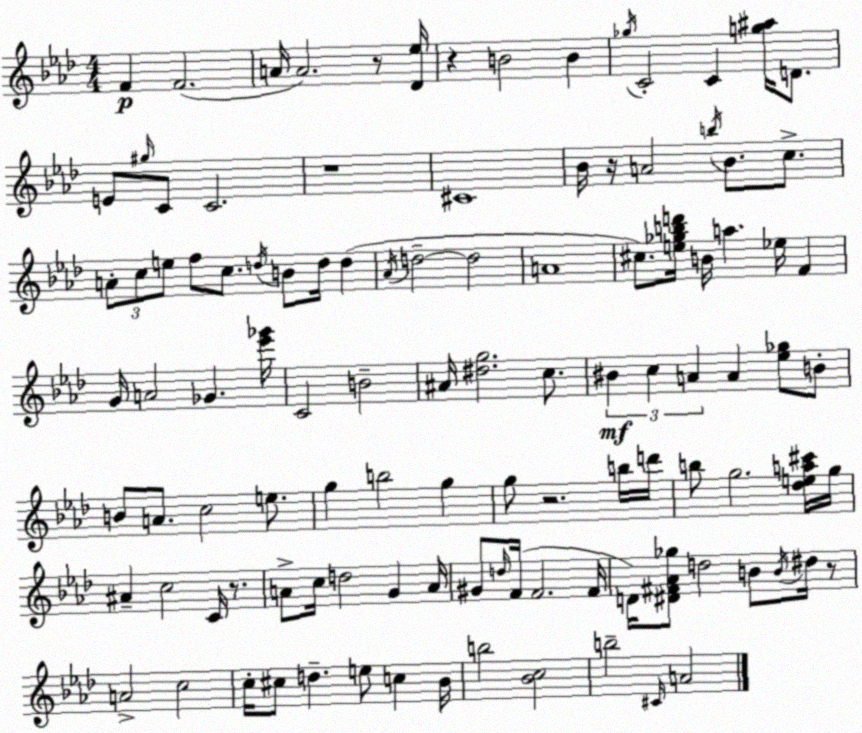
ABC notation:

X:1
T:
M:4/4
L:1/8
K:Fm
!p!F2 (F6 | =A/2 =A6) z [De]/2 | z2 =B4 =B2 | {/_g/2} .C4 C2 [=g^a]/2 =D3/2 |
=E {^g/2} C C6 | z8 | ^C8 | B/2 z/2 =A4 {/=b/2} _B3/2 !accent!c3/2 |
(3.=A c =e f c3/2 {/=d/2} =B =d/2 (=d2 | {/A/2} !tenuto!=d4- =d4 | =A8 | ^c3/2) [=e_g=b=d']/2 =B/2 =a3 _e/2 F2 |
G/2 =A4 _G3 [e'_g']/2 | C4 !tenuto!=B4 | ^A/2 [^dg]6 c3/2 | (3!mf!^B2 c2 =A2 =A2 [e_g] .=B |
=B =A3/2 c4 =e3/2 | g2 =b4 g2 | g z6 =b/2 =d'/2 | =b g6 [d=e=a^c']/2 g/2 |
!tenuto!^A2 c4 C/2 z3/2 | !accent!=A c/2 =d4 G2 =A/2 | ^G {=d/2} (F/2 F6 F/2 | =D/2) [^D^FA_g] =d4 =B {/=B/2} ^d/2 z |
!accent!=A4 c4 | .c/2 ^c !tenuto!=d3 =e =c2 B/2 | =b4 [_Bc]4 | !tenuto!=b4 {^C/2} =A4 |]